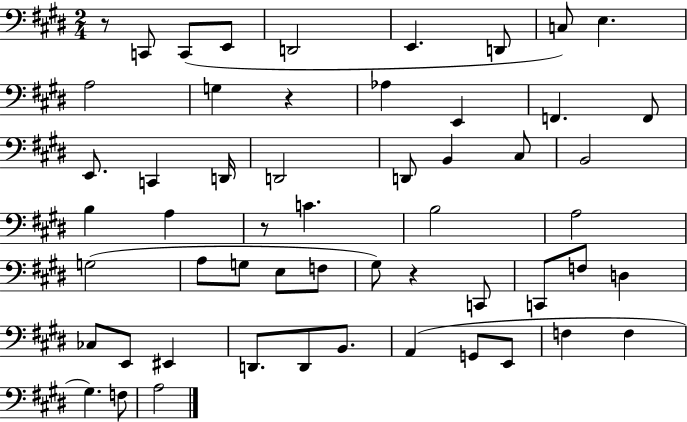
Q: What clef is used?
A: bass